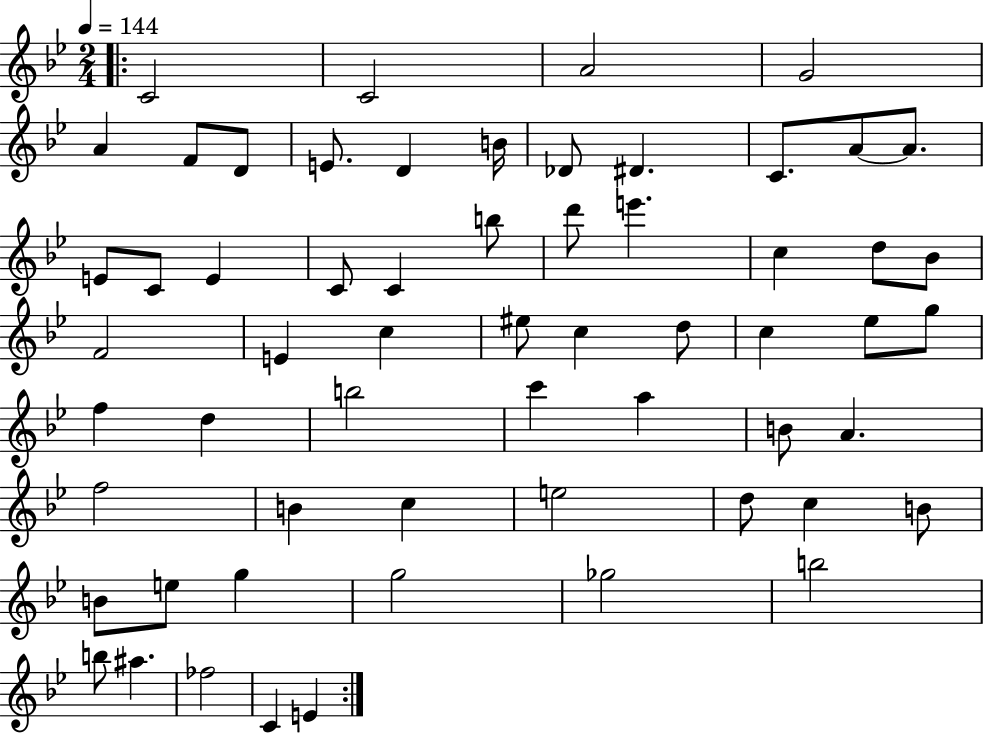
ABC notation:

X:1
T:
M:2/4
L:1/8
Q:1/4=144
K:Bb
|: C4 | C4 | A4 | G4 |
A2 F D | =E3/2 D2 =B/2 | _D ^D3 | C3/2 A- A3/2 |
=E C =E2 | C C2 =b | d' =e'3 | c2 d B |
F4 | =E2 c2 | ^e c2 d | c2 e g |
f2 d2 | =b4 | c'2 a2 | =B A3 |
f4 | =B2 c2 | =e4 | d c2 =B |
=B =e g2 | g4 | _g4 | =b4 |
=b ^a3 | _f4 | C2 =E2 :|